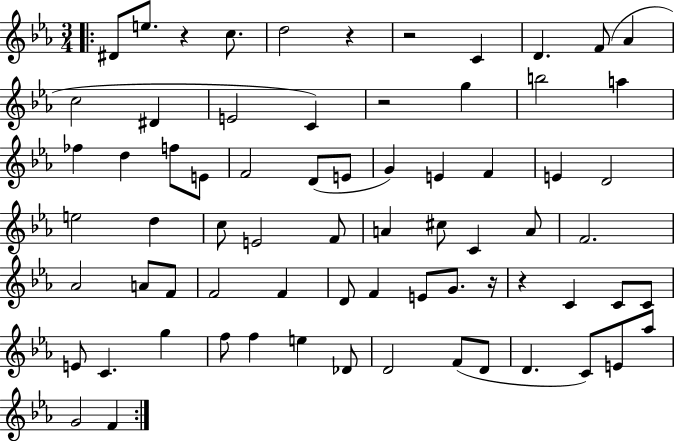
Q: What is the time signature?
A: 3/4